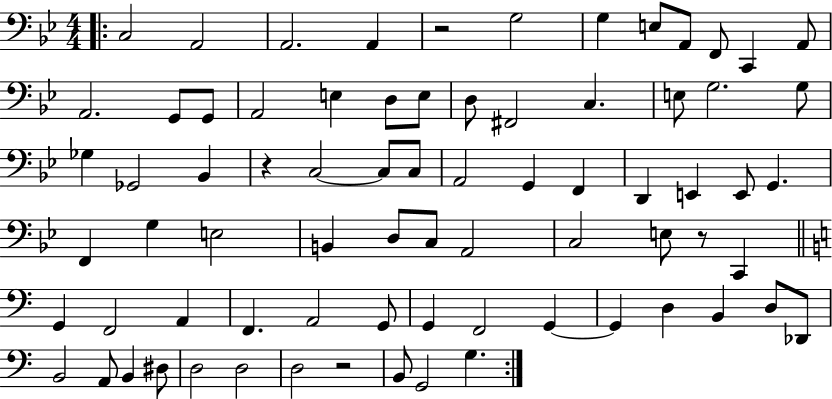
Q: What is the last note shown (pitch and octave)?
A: G3